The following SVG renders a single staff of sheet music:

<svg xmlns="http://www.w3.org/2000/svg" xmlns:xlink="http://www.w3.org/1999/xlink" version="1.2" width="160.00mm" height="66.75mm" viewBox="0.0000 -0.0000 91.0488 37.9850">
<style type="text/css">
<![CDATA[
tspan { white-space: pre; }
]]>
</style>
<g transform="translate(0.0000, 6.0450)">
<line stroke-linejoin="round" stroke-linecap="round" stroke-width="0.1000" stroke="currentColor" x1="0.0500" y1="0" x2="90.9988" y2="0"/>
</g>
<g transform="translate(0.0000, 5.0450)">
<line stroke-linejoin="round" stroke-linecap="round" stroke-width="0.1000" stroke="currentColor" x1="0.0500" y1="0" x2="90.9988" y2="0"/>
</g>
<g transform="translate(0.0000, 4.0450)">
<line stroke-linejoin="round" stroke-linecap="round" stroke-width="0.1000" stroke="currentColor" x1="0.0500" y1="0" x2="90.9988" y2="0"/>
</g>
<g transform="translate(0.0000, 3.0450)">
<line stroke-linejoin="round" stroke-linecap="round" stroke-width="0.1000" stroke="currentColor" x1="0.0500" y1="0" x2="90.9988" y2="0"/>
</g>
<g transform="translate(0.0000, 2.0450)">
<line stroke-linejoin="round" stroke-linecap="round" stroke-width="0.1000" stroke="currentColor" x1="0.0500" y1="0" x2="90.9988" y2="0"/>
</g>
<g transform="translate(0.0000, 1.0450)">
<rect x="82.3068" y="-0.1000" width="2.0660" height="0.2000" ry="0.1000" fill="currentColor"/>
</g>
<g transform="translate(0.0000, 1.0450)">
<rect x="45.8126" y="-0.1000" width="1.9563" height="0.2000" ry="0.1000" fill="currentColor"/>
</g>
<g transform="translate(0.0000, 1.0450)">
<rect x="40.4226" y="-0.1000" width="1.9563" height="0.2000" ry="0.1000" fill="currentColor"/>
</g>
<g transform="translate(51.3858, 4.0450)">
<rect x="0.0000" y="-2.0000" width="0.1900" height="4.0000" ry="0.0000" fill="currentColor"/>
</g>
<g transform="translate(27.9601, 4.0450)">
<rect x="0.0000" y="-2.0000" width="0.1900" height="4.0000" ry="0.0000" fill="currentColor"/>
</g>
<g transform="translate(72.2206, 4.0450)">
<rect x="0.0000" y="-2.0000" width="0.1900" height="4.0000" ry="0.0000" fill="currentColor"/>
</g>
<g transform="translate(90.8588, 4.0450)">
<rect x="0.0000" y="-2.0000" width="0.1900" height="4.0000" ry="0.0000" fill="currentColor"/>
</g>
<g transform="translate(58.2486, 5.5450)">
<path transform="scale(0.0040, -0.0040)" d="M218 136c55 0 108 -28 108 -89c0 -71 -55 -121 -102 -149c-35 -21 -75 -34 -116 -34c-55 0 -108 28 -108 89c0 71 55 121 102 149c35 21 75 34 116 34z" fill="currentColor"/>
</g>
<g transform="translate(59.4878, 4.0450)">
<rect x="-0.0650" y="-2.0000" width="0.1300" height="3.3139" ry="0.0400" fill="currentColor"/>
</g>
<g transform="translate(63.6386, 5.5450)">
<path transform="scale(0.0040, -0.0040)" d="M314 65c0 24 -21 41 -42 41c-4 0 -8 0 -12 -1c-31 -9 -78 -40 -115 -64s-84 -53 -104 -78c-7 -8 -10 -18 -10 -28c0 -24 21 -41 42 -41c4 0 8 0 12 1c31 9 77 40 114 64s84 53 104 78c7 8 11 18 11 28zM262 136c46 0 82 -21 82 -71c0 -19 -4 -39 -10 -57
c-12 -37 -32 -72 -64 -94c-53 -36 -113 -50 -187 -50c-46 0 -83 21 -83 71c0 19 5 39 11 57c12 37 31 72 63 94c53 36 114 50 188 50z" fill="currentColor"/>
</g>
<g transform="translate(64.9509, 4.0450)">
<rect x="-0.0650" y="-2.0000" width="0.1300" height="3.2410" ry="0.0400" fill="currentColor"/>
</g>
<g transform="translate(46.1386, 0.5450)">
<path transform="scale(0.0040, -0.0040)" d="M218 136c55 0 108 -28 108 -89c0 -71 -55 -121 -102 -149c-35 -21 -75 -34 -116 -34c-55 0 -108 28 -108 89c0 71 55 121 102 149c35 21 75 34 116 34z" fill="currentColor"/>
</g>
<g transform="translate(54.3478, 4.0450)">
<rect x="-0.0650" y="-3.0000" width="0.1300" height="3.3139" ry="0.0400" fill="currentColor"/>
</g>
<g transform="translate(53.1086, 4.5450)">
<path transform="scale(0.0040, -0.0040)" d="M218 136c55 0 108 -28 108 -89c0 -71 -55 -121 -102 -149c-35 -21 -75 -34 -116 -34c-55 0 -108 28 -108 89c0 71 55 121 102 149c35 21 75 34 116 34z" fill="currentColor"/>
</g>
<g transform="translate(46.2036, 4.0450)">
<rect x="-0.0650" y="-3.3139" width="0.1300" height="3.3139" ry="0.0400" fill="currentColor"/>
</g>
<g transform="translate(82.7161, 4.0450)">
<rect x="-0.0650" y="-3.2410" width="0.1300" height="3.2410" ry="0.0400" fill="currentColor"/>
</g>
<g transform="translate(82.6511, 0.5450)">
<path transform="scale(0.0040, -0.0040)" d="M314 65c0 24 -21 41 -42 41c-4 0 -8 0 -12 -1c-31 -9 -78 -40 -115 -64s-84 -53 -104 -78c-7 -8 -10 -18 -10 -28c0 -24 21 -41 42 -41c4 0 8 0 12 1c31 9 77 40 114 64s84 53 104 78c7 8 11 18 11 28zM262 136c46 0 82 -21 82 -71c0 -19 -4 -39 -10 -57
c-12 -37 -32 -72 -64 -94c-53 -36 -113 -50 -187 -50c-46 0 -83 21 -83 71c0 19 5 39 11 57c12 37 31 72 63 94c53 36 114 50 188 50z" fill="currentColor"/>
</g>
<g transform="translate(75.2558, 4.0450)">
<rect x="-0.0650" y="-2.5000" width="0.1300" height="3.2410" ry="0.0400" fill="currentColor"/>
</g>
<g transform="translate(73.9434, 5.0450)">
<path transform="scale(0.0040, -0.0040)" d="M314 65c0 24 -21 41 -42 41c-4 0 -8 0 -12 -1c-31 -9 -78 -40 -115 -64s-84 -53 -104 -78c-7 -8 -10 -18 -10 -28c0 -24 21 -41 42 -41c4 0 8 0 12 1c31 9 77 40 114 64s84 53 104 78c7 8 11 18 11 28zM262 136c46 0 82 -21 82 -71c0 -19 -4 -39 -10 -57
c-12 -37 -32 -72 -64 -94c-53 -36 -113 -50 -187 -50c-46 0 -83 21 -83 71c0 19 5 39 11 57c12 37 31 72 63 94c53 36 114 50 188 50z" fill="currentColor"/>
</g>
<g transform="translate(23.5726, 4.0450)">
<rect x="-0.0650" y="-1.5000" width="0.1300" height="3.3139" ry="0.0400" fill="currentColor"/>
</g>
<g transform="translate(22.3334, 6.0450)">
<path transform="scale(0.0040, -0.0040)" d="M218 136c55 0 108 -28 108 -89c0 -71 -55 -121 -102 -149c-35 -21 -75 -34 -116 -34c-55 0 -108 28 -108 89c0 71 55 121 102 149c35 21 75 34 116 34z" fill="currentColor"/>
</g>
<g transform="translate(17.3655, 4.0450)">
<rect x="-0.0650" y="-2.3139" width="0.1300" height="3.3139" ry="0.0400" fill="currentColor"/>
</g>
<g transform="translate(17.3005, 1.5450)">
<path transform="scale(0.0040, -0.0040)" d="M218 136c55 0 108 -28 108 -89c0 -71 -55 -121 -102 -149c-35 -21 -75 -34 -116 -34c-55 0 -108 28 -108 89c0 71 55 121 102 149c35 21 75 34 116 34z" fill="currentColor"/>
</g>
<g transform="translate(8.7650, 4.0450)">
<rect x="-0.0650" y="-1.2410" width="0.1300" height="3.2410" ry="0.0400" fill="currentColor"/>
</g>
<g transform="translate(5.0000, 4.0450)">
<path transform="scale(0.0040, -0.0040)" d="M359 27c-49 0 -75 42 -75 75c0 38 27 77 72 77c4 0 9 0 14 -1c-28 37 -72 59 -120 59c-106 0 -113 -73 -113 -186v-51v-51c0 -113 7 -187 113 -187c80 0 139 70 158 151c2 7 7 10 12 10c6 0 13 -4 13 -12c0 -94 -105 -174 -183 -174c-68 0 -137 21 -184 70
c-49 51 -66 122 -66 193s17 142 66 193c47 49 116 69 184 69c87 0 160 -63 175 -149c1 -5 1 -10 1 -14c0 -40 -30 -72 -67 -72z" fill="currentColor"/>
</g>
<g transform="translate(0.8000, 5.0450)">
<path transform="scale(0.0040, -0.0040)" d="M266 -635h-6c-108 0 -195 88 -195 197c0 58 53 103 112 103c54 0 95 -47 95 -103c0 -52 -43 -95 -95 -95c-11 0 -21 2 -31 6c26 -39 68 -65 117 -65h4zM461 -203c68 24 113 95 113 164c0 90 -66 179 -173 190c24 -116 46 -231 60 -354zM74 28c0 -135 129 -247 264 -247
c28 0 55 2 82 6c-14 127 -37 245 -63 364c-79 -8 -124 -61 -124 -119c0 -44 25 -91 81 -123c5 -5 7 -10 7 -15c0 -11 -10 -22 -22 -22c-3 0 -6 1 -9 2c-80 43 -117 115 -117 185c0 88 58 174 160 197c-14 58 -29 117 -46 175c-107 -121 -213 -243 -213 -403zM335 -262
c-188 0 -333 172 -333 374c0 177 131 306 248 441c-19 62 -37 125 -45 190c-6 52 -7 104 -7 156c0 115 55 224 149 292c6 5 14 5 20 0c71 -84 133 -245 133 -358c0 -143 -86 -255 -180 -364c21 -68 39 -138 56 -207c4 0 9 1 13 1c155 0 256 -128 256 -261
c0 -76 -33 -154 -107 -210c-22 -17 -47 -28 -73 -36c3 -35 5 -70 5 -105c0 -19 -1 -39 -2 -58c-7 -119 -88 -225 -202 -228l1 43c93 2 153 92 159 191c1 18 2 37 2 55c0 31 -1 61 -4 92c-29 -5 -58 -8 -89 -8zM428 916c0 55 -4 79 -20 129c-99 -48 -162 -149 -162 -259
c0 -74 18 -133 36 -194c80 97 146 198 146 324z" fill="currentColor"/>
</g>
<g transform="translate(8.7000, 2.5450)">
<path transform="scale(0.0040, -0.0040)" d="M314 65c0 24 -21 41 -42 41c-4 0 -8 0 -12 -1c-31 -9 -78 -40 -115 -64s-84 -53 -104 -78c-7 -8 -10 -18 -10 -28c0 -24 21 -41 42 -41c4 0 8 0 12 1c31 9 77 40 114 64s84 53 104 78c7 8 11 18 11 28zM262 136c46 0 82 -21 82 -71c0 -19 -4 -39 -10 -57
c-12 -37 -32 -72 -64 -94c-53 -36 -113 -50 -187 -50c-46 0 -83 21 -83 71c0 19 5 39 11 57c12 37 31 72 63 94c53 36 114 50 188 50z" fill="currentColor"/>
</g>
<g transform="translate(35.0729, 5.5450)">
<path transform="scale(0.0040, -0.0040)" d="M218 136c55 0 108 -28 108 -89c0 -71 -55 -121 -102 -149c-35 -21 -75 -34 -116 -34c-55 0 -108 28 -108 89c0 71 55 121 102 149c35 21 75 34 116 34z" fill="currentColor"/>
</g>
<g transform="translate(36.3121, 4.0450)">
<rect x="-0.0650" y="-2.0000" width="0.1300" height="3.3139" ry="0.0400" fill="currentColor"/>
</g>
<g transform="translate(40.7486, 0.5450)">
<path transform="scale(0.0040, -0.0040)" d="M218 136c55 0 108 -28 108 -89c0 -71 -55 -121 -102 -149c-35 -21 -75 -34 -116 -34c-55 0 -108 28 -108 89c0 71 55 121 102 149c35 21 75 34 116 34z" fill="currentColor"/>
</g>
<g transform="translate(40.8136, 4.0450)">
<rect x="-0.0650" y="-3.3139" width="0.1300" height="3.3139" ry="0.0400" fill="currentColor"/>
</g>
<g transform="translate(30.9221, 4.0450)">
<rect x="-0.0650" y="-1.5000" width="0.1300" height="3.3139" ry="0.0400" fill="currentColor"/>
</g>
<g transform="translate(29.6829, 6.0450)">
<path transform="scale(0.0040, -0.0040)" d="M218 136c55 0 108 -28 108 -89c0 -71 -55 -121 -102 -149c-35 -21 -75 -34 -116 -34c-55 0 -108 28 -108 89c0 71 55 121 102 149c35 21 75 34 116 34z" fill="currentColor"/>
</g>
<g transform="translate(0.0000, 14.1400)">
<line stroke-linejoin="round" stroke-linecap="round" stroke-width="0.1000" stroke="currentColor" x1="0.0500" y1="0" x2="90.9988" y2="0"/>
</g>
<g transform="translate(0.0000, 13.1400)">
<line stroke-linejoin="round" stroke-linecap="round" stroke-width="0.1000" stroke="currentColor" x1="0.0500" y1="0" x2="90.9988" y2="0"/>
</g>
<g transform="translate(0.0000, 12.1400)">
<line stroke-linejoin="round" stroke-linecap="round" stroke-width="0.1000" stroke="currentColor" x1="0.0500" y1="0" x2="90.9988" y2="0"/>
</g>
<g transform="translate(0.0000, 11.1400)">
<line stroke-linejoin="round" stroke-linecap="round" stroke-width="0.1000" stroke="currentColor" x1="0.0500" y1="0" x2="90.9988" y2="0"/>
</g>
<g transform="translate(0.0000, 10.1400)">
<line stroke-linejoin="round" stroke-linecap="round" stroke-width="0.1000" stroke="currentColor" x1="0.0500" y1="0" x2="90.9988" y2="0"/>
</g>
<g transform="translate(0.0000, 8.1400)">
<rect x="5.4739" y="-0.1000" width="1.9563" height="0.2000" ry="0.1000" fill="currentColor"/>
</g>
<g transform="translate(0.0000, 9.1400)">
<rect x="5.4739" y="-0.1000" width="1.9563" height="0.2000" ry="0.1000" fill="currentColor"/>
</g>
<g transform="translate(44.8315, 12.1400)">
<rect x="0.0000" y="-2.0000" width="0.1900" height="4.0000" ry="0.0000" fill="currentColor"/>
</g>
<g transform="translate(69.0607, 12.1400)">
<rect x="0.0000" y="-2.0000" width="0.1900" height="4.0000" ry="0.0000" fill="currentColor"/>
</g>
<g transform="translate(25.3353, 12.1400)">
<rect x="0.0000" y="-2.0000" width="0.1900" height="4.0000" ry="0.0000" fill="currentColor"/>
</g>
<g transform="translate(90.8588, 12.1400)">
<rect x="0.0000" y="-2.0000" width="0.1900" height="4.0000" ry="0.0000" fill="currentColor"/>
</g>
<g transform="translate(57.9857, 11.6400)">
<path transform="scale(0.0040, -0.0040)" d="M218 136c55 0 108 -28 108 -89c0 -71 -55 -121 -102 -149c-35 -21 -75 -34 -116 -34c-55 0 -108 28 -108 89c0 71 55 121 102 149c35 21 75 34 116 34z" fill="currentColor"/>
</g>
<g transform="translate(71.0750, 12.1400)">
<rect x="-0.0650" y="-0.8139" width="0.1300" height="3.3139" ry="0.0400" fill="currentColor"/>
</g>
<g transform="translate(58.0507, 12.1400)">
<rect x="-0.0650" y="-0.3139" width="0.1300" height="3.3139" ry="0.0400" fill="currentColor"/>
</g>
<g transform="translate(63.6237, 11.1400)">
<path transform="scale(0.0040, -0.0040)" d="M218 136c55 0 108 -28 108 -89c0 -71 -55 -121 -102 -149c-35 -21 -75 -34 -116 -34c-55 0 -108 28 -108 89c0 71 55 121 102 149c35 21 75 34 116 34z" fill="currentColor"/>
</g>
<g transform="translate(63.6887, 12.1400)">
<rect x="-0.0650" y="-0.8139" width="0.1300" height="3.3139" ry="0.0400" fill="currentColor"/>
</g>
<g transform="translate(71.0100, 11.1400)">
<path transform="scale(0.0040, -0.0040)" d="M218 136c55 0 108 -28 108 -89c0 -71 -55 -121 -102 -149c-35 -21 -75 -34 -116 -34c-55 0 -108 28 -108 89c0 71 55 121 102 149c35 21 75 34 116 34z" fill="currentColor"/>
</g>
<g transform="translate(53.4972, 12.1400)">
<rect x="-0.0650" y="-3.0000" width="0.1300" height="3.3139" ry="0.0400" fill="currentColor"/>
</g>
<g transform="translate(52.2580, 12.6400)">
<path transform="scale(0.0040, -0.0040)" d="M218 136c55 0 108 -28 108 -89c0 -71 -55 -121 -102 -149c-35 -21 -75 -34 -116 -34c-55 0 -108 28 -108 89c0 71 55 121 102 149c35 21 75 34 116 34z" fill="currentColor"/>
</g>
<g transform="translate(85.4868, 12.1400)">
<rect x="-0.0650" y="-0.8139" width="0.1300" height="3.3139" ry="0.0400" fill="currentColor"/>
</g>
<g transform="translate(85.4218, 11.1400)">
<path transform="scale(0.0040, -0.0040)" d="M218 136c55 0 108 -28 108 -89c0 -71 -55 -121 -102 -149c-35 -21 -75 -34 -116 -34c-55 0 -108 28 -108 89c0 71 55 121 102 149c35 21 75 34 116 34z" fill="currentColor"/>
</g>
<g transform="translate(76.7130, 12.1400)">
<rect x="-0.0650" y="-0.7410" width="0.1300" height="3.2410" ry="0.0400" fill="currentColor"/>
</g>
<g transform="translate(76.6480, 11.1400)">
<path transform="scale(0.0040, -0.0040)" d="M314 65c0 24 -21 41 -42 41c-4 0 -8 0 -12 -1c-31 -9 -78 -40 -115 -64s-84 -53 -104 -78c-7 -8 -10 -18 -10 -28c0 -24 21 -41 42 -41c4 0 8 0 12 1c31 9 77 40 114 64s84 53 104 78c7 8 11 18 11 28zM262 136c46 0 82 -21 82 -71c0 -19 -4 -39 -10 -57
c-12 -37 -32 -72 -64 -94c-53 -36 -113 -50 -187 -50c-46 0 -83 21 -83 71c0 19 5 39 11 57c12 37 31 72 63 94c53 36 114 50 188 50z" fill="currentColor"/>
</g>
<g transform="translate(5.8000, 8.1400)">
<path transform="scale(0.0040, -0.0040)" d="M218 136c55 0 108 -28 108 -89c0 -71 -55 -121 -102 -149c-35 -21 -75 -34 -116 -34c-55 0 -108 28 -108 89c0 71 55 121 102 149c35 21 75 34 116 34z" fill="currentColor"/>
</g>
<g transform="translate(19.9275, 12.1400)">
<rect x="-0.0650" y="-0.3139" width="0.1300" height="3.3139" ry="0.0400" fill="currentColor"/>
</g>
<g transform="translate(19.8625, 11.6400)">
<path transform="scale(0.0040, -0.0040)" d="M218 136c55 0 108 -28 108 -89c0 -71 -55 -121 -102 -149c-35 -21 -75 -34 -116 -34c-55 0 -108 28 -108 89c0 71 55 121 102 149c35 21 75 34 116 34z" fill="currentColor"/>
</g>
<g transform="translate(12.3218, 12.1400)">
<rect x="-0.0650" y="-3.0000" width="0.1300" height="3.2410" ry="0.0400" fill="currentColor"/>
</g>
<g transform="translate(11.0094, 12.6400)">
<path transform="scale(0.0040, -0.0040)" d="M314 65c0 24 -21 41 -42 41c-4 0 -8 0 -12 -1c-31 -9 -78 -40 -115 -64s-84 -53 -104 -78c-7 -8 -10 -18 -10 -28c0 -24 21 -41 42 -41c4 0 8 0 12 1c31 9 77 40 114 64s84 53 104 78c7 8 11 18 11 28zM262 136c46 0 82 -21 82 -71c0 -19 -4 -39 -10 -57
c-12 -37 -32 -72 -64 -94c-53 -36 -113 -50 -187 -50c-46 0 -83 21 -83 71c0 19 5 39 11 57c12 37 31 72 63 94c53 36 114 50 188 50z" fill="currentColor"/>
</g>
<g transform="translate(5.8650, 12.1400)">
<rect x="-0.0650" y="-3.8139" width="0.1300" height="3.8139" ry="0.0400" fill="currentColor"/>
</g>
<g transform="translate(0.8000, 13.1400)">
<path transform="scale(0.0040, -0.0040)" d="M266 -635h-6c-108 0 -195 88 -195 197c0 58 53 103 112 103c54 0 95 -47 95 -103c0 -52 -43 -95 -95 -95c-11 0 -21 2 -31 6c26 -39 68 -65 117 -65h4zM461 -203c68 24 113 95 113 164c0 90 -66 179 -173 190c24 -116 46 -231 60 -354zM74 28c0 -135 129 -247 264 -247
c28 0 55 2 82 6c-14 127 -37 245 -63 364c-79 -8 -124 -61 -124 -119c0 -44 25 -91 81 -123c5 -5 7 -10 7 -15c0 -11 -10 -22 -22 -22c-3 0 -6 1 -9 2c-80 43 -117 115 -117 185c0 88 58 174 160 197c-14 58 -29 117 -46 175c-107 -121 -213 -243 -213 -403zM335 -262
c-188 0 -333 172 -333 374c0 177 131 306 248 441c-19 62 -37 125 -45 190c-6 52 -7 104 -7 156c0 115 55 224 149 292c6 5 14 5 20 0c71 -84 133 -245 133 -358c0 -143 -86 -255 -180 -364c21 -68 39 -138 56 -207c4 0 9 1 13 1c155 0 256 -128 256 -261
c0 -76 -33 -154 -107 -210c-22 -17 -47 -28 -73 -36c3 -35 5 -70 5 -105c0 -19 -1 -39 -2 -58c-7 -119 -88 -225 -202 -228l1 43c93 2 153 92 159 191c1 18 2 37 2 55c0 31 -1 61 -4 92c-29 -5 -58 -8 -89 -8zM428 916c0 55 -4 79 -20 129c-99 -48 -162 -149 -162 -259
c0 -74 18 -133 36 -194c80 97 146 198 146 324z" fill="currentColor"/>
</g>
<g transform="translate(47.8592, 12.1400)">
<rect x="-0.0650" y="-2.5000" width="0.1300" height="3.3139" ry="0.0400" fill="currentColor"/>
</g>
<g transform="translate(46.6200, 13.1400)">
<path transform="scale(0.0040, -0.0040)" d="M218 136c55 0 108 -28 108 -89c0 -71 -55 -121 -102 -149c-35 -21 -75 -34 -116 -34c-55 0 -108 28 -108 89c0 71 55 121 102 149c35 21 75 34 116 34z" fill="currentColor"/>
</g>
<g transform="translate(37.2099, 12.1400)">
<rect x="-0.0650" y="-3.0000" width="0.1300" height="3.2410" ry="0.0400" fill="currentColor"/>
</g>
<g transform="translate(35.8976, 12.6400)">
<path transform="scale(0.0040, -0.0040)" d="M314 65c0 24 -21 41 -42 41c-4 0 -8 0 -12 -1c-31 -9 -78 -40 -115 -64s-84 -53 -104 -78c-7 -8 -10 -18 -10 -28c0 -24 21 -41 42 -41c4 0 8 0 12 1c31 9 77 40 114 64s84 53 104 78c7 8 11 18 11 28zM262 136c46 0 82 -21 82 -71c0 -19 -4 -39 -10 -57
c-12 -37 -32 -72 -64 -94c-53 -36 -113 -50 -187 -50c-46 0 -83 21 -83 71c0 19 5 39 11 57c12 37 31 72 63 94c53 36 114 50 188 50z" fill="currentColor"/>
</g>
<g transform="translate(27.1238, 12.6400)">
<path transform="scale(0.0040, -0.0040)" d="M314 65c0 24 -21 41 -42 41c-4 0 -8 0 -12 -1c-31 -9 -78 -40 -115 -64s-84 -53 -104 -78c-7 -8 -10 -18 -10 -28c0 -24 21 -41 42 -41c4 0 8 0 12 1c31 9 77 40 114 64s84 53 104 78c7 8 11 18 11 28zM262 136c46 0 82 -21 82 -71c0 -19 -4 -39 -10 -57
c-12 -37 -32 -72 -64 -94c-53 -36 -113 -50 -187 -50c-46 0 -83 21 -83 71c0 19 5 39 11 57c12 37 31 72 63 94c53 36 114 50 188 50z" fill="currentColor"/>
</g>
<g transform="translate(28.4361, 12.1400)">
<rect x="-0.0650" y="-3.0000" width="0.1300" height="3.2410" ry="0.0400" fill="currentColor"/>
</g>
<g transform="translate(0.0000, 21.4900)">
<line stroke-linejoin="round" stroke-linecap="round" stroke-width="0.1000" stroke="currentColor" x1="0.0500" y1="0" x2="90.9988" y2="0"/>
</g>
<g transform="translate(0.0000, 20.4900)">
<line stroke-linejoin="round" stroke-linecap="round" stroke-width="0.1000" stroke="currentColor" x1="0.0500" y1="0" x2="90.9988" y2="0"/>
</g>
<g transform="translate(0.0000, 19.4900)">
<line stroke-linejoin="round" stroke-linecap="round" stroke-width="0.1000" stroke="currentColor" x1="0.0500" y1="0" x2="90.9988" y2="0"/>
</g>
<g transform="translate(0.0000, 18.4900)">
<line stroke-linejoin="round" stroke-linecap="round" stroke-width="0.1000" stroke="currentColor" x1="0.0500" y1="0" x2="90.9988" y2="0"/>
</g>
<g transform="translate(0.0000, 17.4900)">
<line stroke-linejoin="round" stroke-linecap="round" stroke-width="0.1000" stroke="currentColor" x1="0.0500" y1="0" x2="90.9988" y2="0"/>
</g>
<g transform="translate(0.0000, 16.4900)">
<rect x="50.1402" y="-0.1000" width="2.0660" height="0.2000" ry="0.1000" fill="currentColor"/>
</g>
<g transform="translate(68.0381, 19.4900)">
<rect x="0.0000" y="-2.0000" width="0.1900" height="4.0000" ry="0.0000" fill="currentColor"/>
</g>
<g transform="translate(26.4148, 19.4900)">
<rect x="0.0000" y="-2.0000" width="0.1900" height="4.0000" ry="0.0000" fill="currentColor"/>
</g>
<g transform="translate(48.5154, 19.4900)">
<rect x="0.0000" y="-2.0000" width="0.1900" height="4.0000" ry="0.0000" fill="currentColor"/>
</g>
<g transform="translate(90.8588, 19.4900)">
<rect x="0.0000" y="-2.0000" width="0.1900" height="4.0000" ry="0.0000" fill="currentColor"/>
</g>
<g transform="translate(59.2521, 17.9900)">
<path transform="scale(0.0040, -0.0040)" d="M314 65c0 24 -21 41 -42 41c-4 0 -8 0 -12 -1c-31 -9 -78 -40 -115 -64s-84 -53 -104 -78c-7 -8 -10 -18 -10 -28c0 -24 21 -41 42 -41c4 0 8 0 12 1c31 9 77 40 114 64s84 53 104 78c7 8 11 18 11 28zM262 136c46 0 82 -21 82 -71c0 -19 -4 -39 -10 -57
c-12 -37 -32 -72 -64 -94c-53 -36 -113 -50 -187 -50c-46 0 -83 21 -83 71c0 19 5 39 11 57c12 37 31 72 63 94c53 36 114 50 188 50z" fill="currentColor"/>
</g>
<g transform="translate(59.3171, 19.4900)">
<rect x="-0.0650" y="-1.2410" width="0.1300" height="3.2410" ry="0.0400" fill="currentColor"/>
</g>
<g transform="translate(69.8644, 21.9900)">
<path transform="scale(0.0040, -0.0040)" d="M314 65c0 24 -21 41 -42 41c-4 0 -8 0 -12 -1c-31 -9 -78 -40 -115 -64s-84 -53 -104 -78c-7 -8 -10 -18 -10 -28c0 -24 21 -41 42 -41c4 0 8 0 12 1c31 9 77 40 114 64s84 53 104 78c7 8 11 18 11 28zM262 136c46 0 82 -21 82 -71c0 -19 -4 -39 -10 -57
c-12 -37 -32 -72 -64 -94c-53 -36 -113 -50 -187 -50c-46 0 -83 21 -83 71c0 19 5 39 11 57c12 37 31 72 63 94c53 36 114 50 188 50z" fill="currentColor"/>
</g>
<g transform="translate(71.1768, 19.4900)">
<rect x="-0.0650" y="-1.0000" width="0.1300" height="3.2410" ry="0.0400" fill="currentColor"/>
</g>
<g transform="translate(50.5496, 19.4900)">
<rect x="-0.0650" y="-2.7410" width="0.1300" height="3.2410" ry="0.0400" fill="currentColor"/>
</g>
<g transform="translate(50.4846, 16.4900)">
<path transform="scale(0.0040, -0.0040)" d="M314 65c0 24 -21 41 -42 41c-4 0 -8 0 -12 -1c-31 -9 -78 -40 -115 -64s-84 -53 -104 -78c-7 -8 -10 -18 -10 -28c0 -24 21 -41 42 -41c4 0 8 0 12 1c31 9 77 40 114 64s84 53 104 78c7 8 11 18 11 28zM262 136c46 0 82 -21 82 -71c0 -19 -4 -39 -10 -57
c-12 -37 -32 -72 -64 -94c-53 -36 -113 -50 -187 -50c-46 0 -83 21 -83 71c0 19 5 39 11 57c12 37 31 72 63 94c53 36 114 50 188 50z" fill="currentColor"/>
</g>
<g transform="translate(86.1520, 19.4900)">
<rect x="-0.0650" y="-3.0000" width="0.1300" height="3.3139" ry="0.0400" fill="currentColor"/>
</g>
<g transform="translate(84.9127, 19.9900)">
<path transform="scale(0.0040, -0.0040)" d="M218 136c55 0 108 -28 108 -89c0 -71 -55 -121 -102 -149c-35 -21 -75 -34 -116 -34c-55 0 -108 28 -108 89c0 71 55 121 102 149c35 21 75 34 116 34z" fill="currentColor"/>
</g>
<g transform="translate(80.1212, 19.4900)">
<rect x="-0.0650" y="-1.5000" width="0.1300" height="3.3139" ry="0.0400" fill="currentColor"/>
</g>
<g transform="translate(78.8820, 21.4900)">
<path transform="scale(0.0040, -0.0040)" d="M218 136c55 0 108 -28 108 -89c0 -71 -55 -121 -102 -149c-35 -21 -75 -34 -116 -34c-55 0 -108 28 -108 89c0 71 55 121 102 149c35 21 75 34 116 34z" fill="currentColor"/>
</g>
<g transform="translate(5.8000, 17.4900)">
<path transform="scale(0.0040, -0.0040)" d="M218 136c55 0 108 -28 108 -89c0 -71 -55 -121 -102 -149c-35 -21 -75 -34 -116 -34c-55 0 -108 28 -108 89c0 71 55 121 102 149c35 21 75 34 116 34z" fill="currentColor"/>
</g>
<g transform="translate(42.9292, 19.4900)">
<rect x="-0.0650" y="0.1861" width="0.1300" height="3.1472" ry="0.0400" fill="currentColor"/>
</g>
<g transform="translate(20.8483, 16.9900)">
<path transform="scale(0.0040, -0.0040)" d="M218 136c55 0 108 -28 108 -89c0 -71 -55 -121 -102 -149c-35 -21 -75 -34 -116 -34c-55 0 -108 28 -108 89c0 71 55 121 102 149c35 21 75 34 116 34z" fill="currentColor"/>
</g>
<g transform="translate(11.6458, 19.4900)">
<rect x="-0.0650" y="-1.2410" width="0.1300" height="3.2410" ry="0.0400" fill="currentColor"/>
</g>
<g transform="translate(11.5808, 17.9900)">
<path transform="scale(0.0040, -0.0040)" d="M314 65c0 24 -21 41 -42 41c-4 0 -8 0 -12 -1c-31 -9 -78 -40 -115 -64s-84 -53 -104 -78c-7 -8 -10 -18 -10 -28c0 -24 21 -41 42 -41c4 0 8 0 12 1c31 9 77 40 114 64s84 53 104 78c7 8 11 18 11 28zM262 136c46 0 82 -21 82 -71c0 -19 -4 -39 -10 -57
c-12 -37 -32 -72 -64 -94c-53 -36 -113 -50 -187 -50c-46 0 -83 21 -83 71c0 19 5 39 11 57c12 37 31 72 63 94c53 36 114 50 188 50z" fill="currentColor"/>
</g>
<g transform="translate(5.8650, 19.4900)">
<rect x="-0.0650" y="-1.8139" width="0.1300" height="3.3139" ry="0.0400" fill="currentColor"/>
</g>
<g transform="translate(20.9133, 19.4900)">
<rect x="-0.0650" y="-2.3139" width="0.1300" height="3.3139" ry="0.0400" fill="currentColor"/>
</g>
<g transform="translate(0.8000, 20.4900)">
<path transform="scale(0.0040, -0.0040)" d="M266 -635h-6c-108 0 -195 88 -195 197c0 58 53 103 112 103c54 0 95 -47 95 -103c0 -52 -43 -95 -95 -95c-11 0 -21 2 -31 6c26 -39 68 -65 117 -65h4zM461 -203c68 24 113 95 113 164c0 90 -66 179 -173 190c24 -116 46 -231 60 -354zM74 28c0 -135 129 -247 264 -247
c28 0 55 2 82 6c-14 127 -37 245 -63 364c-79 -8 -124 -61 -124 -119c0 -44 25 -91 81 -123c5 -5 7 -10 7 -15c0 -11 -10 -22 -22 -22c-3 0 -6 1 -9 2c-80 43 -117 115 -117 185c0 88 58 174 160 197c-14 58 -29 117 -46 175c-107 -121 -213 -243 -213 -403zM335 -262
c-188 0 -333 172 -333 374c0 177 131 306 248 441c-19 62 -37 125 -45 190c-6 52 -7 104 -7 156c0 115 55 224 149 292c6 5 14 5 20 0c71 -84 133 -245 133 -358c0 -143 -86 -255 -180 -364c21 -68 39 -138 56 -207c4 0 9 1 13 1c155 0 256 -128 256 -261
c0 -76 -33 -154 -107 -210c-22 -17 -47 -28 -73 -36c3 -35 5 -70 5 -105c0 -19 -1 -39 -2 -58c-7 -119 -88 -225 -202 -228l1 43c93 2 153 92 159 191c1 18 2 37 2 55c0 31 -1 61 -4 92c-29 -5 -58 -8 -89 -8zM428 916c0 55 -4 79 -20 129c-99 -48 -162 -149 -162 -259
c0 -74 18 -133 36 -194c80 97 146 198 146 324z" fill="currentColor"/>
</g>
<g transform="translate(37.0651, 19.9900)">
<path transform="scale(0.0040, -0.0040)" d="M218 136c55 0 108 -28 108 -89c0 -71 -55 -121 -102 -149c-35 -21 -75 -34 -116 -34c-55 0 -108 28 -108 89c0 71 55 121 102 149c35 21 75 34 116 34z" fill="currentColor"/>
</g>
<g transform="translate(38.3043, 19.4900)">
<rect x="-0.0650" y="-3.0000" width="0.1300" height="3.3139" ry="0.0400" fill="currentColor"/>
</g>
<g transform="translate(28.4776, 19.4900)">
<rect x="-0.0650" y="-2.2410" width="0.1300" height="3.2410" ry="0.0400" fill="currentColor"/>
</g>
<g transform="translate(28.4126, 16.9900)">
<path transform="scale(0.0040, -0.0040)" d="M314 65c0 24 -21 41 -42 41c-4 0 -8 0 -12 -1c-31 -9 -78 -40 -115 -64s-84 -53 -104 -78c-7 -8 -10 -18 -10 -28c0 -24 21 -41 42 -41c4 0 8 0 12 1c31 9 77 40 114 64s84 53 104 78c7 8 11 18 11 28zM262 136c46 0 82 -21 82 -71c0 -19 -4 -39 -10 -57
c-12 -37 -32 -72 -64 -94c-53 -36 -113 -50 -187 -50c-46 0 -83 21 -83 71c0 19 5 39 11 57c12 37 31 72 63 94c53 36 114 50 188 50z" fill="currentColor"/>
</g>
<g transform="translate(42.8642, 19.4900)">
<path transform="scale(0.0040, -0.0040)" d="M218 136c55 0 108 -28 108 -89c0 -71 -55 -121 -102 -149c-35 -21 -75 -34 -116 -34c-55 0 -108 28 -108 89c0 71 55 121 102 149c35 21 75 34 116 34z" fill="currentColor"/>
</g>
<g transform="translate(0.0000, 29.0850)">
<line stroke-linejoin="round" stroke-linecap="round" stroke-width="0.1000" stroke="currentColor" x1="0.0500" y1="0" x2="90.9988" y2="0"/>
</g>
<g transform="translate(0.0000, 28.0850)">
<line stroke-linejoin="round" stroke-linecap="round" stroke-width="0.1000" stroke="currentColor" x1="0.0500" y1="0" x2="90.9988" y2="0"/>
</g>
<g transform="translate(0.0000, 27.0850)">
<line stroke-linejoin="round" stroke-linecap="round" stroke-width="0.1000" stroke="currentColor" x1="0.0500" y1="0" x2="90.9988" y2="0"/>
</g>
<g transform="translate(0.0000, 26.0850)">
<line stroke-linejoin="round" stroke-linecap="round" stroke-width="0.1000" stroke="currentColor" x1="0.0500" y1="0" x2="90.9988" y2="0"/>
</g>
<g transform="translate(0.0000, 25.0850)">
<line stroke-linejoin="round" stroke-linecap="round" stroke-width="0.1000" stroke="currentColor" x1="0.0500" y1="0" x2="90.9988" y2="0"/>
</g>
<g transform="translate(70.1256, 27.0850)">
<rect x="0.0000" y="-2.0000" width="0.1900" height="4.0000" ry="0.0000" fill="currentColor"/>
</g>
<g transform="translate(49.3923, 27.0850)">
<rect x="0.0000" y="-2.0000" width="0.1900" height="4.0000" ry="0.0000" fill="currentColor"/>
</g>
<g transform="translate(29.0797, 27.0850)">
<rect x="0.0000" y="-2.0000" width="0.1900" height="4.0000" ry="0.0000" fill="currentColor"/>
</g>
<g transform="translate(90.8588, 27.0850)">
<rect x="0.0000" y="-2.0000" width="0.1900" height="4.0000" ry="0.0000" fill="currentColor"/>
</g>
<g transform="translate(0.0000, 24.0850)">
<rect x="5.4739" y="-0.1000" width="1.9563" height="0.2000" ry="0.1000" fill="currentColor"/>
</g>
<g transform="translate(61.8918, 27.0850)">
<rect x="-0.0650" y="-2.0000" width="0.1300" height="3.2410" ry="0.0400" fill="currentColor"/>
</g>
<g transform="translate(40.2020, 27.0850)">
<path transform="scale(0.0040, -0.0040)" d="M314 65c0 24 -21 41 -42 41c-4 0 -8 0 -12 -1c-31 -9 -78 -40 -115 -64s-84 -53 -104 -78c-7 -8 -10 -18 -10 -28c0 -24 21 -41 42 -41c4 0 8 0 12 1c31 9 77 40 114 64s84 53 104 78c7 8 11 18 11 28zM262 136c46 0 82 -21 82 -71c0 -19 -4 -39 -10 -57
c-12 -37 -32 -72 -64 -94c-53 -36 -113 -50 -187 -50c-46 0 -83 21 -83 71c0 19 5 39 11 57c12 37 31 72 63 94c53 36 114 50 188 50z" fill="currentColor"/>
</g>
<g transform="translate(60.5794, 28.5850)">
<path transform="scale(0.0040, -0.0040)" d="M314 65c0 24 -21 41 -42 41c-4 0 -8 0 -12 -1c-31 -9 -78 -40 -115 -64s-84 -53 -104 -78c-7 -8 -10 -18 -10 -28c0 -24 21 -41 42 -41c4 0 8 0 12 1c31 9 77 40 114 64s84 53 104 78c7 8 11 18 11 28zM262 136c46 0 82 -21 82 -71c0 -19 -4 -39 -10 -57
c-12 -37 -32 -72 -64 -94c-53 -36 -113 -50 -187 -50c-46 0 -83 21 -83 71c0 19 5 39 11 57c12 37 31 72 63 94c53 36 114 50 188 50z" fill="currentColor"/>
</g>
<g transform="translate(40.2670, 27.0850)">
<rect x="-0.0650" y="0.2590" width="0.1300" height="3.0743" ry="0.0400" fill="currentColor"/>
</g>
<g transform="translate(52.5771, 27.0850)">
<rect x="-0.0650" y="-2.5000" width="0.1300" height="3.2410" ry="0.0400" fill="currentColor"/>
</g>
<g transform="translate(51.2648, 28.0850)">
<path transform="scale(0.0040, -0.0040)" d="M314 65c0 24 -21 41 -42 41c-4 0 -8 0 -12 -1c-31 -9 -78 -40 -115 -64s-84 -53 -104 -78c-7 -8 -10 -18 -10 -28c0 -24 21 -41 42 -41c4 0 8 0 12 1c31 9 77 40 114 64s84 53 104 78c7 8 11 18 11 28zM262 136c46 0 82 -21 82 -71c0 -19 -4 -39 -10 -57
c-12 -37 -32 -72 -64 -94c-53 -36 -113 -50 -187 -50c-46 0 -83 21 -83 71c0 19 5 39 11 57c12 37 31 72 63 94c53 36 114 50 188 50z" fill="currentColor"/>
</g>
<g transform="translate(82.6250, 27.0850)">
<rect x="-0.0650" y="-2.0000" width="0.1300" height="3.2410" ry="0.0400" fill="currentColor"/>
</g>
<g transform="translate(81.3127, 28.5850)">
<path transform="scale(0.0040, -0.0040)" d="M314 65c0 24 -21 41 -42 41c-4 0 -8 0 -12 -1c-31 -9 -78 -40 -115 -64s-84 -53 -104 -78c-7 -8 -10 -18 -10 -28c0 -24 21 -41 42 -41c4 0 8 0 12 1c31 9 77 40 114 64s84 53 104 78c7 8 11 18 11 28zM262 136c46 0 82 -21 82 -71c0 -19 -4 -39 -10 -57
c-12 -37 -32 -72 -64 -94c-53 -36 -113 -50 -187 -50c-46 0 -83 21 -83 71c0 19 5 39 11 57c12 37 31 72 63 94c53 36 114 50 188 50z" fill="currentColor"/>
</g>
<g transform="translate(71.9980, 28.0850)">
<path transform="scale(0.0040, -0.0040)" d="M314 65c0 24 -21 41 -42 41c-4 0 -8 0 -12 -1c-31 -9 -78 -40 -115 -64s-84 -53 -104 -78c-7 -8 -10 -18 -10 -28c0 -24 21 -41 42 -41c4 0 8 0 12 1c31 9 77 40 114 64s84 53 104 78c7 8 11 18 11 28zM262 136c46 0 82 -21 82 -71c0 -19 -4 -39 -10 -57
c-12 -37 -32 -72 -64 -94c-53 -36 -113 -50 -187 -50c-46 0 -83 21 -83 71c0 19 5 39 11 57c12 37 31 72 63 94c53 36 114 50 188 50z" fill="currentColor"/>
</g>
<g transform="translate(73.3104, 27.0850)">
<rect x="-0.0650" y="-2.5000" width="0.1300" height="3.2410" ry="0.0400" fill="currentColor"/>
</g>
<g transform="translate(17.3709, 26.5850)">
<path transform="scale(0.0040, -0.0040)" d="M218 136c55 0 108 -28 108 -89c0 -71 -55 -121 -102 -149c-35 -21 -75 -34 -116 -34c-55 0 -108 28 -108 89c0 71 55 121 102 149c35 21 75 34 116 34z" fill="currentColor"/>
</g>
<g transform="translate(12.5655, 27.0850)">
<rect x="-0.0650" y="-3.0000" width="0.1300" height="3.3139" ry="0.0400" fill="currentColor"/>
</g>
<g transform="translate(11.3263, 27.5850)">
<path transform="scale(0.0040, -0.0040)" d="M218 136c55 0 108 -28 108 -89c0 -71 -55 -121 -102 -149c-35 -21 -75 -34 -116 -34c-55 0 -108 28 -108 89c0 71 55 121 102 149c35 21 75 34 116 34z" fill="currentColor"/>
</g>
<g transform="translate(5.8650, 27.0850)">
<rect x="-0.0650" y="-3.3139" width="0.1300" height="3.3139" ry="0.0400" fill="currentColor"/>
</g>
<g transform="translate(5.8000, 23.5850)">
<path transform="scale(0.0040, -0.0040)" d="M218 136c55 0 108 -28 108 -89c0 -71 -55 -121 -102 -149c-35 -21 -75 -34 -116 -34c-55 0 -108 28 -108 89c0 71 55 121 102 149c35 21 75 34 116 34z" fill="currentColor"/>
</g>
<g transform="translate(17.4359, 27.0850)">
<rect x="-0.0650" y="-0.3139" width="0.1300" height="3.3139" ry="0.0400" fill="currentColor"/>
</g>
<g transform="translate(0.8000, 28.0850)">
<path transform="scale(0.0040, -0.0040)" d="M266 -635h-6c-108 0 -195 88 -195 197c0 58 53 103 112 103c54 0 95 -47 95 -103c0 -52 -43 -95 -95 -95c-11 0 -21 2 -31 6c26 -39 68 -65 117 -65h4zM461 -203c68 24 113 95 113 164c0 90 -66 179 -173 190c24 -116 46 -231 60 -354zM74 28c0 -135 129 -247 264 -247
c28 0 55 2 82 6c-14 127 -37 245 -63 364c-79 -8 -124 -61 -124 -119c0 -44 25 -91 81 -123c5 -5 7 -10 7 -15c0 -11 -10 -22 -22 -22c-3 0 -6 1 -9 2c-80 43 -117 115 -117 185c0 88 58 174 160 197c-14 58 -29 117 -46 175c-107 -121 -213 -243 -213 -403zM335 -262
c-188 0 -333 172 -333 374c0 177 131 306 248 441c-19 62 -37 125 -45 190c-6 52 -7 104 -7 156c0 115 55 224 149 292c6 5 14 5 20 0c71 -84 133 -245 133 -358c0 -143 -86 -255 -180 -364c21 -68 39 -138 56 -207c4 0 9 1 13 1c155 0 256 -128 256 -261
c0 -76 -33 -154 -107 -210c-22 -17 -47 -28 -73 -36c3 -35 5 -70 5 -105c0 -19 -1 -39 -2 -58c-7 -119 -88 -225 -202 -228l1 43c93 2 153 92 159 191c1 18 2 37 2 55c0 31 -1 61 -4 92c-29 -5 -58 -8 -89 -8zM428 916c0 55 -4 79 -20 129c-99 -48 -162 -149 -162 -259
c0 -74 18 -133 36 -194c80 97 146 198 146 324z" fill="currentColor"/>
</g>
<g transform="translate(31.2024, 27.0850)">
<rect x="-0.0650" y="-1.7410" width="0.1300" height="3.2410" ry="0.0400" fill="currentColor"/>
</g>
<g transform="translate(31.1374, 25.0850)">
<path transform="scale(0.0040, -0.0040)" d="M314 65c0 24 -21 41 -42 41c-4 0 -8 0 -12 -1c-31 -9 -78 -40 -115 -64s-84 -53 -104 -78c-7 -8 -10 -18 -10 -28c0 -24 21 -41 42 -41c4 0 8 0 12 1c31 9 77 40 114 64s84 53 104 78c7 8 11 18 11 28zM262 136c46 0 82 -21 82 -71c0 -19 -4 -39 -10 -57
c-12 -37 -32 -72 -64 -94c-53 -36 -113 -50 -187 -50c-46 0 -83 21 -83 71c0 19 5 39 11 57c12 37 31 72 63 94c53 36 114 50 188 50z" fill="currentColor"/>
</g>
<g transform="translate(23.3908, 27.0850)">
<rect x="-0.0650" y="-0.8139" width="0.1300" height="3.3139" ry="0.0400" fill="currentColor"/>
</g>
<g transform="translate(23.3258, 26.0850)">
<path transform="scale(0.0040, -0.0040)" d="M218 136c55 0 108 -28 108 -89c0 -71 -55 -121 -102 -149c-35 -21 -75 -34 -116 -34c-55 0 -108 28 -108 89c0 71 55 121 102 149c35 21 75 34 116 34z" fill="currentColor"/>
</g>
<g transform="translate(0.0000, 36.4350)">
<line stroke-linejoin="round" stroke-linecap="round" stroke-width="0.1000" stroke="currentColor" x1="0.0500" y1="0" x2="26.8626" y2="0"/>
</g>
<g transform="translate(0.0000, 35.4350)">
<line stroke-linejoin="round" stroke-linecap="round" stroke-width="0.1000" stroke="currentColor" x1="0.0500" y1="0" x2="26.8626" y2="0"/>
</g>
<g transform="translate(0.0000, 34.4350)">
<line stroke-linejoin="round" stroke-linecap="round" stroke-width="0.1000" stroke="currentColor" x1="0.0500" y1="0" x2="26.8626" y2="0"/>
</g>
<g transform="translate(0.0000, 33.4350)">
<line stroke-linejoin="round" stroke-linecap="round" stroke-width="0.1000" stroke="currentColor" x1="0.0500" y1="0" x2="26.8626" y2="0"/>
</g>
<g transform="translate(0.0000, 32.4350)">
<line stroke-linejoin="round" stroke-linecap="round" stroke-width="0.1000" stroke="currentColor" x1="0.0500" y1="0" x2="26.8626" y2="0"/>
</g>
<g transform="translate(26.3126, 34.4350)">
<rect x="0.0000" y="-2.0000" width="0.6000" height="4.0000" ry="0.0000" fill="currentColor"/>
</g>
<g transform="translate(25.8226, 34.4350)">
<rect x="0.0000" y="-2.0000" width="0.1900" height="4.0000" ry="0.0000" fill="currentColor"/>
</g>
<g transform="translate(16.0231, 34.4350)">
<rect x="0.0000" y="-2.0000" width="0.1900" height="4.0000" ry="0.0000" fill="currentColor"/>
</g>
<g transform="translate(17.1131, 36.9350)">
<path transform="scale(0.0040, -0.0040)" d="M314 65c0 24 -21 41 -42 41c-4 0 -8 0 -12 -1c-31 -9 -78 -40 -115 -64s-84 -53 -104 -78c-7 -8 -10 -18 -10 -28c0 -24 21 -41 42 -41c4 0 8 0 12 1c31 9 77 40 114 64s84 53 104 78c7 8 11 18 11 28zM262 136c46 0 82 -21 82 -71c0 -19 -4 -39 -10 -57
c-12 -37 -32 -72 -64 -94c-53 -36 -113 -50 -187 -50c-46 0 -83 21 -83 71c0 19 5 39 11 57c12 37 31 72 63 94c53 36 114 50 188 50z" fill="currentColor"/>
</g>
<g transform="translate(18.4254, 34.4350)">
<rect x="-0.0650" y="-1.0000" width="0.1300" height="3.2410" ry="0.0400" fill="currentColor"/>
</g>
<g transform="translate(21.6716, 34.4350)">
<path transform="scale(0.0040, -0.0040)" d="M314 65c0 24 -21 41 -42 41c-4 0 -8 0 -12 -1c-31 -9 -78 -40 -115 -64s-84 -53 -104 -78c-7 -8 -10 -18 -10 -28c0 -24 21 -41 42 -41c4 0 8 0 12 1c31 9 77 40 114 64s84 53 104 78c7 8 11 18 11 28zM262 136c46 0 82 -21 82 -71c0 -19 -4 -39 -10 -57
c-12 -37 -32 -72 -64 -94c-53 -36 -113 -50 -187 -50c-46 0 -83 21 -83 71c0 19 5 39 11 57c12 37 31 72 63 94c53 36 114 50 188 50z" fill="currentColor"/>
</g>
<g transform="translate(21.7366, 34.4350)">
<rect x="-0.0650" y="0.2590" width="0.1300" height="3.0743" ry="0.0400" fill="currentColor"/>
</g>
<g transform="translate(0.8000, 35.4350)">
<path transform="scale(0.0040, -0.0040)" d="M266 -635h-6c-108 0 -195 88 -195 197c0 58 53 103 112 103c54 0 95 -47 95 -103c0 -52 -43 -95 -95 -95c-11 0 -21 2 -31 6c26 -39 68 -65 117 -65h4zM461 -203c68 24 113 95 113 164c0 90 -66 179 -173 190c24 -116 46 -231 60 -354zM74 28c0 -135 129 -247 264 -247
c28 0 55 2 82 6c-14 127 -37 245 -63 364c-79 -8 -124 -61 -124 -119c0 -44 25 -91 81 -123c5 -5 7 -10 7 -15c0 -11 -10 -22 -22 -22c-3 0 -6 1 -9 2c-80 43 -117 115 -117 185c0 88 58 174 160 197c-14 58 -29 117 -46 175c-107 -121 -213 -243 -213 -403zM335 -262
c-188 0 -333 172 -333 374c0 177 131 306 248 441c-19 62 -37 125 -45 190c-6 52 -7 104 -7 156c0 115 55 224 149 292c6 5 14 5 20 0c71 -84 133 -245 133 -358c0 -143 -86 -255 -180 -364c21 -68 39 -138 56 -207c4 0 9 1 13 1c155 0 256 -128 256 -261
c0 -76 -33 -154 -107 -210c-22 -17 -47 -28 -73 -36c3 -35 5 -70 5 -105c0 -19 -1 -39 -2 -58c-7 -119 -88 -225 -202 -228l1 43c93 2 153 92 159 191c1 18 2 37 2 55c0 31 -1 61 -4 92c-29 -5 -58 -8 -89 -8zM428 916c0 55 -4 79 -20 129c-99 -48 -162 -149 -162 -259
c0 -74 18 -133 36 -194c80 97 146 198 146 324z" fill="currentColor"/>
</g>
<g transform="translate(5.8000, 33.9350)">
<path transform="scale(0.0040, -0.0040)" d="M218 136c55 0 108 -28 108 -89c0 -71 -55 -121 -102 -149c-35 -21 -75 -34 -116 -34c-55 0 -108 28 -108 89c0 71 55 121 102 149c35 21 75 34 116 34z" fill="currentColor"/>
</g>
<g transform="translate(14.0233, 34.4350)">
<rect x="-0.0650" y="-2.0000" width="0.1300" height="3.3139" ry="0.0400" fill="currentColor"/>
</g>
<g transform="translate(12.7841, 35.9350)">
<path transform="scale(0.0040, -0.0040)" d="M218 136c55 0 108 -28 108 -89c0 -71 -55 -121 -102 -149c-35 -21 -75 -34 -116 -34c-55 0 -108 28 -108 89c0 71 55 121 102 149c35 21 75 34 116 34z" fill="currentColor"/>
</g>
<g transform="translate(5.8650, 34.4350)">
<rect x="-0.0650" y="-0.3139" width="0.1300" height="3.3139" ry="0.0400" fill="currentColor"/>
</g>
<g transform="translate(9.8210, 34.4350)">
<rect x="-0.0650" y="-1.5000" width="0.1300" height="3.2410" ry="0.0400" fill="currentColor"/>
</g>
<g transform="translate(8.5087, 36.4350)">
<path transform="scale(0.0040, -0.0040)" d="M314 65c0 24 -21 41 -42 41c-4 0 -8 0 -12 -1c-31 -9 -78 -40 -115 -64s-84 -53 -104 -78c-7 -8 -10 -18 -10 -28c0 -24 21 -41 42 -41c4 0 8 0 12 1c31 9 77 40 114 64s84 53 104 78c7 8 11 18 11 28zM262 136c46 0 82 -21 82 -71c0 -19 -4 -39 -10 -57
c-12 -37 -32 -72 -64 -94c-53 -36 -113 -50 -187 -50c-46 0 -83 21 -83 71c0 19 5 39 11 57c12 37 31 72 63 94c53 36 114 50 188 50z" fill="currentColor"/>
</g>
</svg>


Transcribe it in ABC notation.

X:1
T:
M:C
L:1/8
K:C
e4 g2 E2 | E2 F2 b2 b2 | A2 F2 F4 | G4 b4 |
c'2 A4 c2 | A4 A4 | G2 A2 c2 d2 | d2 d4 d2 |
f2 e4 g2 | g4 A2 B2 | a4 e4 | D4 E2 A2 |
b2 A2 c2 d2 | f4 B4 | G4 F4 | G4 F4 |
c2 E4 F2 | D4 B4 |]